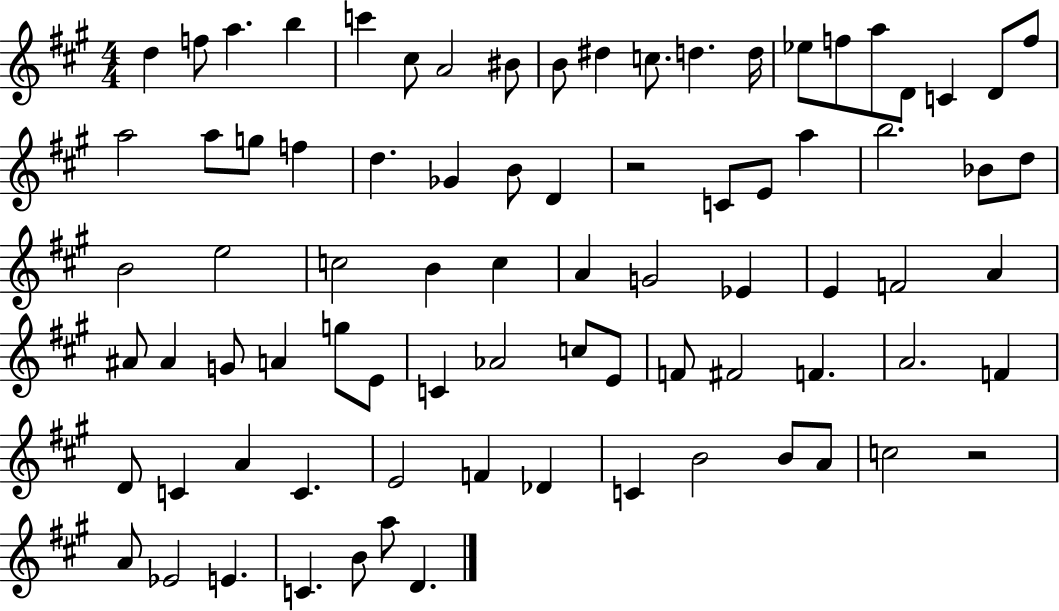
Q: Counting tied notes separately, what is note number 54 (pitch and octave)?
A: C5